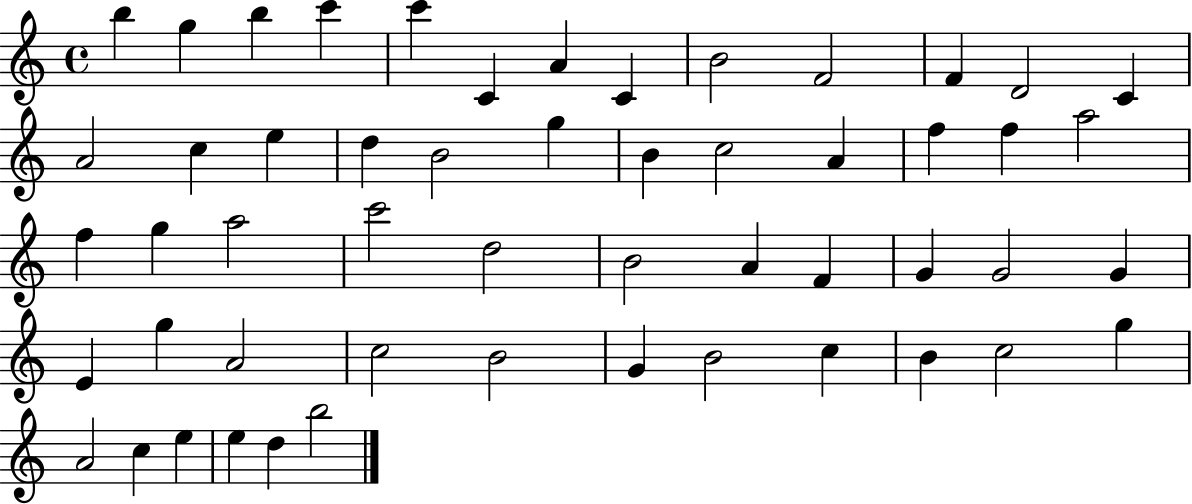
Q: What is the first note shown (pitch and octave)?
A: B5